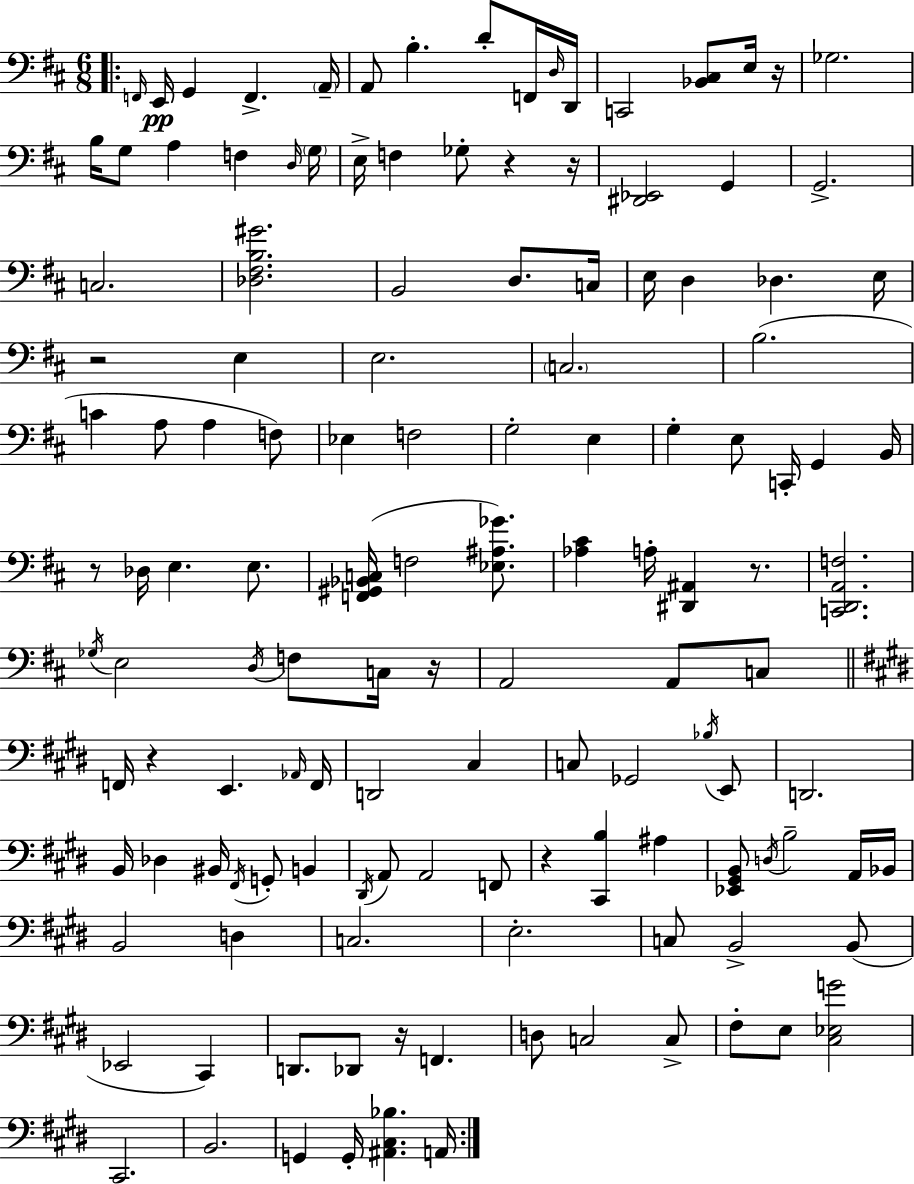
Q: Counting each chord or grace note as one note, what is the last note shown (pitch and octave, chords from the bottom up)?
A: A2